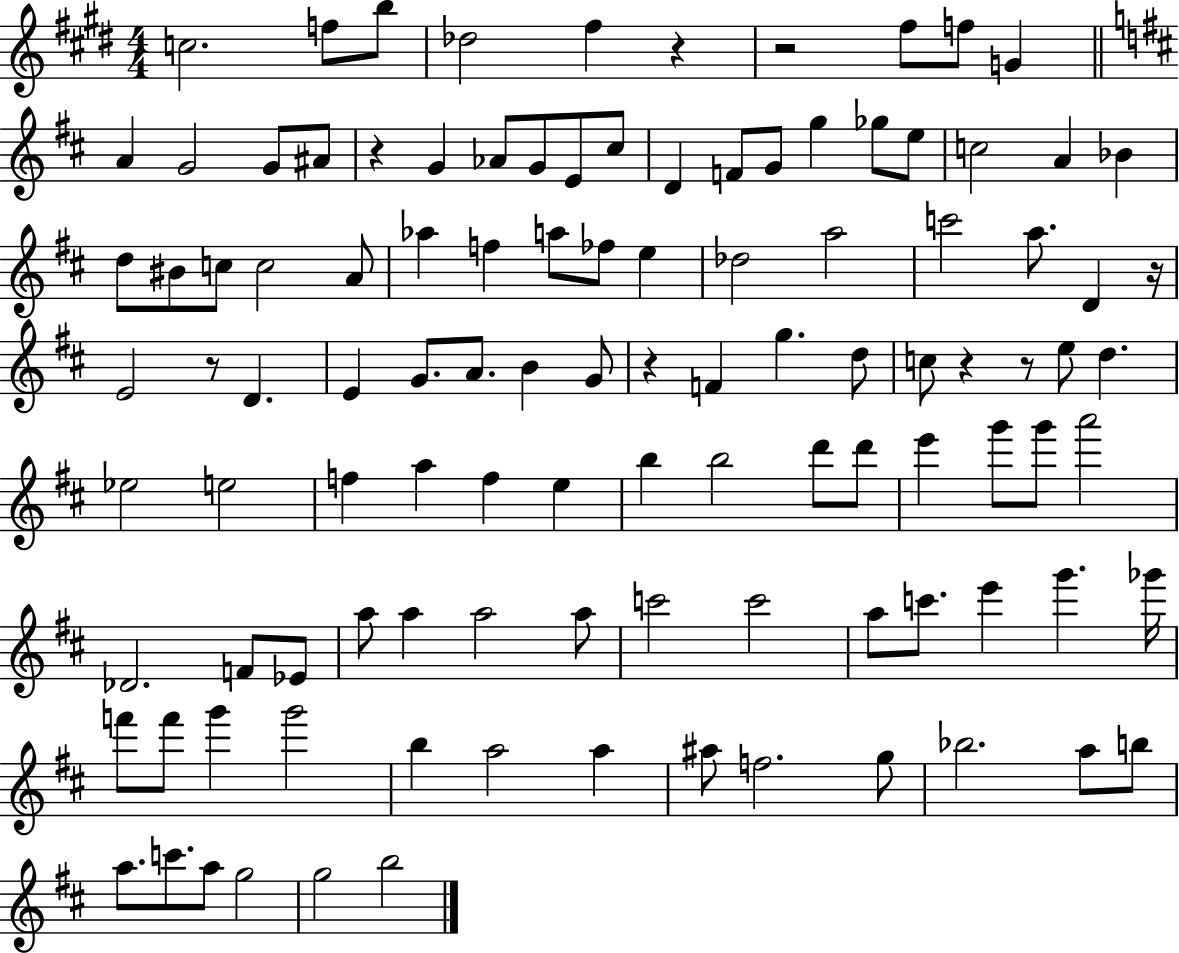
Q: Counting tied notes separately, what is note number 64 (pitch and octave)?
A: D6